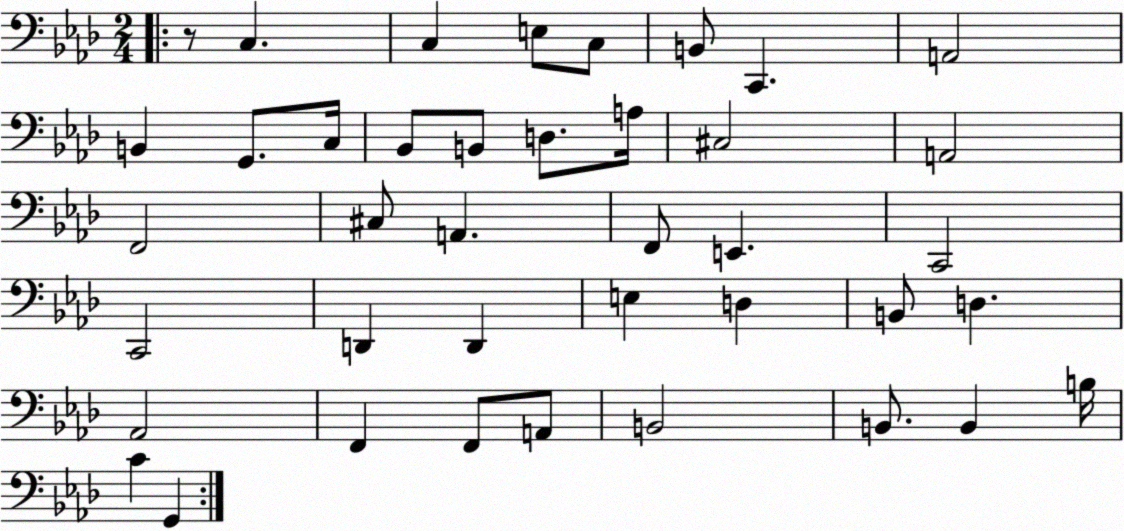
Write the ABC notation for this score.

X:1
T:
M:2/4
L:1/8
K:Ab clef=bass
|: z C,3 | C,2 =E, C, | =B,, C,,3 | =A,,4 |
=B,,2 G,,3/2 C,/2 | B,, =B,, =D,3/2 =A,/2 | ^C,4 | =A,,4 |
F,,4 | ^C, =A,,3 | F,, =E,,3 | C,,4 |
C,,4 | =D,,2 =D,,2 | =E,2 =D,2 | =B,, =D,3 |
A,,4 | F,,2 F,, =A,, | =B,,4 | =B,,3/2 =B,,2 =B,/2 |
C2 G,,2 :|